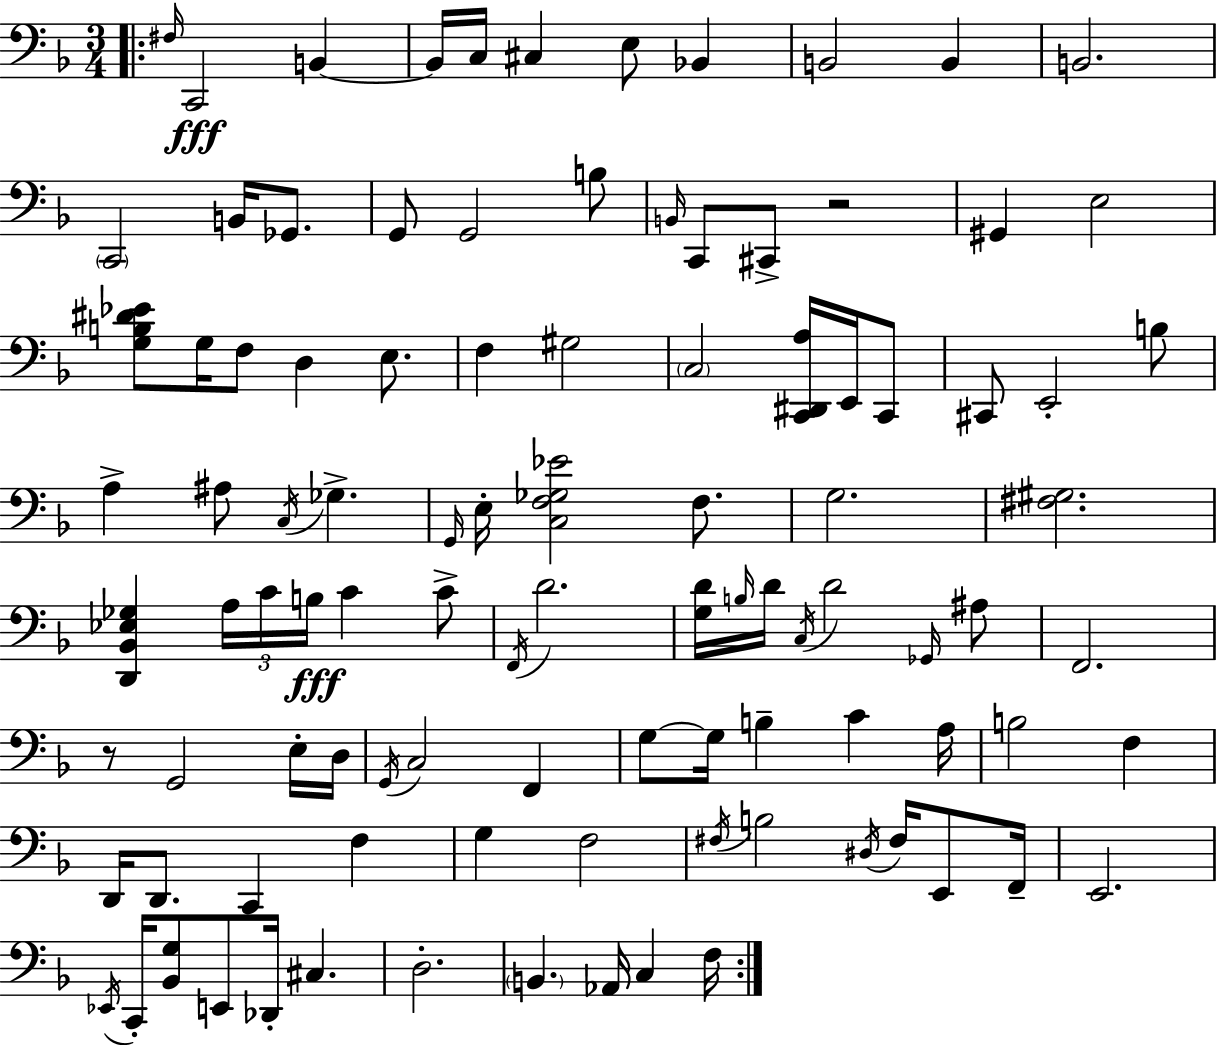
{F#3/s} C2/h B2/q B2/s C3/s C#3/q E3/e Bb2/q B2/h B2/q B2/h. C2/h B2/s Gb2/e. G2/e G2/h B3/e {B2/s} C2/e C#2/e R/h G#2/q E3/h [G3,B3,D#4,Eb4]/e G3/s F3/e D3/q E3/e. F3/q G#3/h C3/h [C2,D#2,A3]/s E2/s C2/e C#2/e E2/h B3/e A3/q A#3/e {C3/s} Gb3/q. {G2/s} E3/s [C3,F3,Gb3,Eb4]/h F3/e. G3/h. [F#3,G#3]/h. [D2,Bb2,Eb3,Gb3]/q 3(A3/s C4/s B3/s) C4/q C4/e {F2/s} D4/h. [G3,D4]/s {B3/s} D4/s {C3/s} D4/h {Gb2/s} A#3/e F2/h. R/e G2/h E3/s D3/s {G2/s} C3/h F2/q G3/e G3/s B3/q C4/q A3/s B3/h F3/q D2/s D2/e. C2/q F3/q G3/q F3/h {F#3/s} B3/h {D#3/s} F#3/s E2/e F2/s E2/h. {Eb2/s} C2/s [Bb2,G3]/e E2/e Db2/s C#3/q. D3/h. B2/q. Ab2/s C3/q F3/s